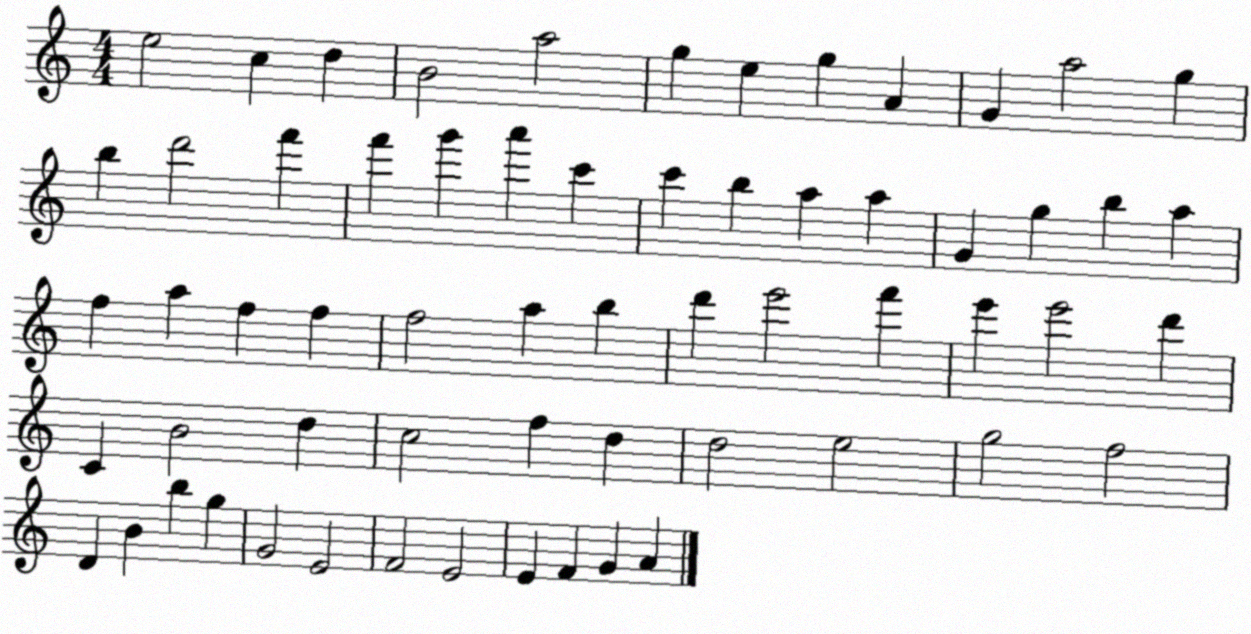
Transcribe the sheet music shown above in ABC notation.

X:1
T:
M:4/4
L:1/8
K:C
e4 c2 d2 | B4 a4 | g2 e2 g2 A2 | G2 a4 g2 |
b2 d'4 f'2 | f'2 g'2 a'2 c'2 | c'2 b2 a2 a2 | G2 g2 b2 a2 |
f2 a2 f2 f2 | f4 a2 b2 | d'2 e'4 f'2 | e'2 e'4 d'2 |
C2 B4 d2 | c4 f2 d2 | d4 e4 | g4 f4 |
D2 B2 b2 g2 | G4 E4 | F4 E4 | E2 F2 G2 A2 |]